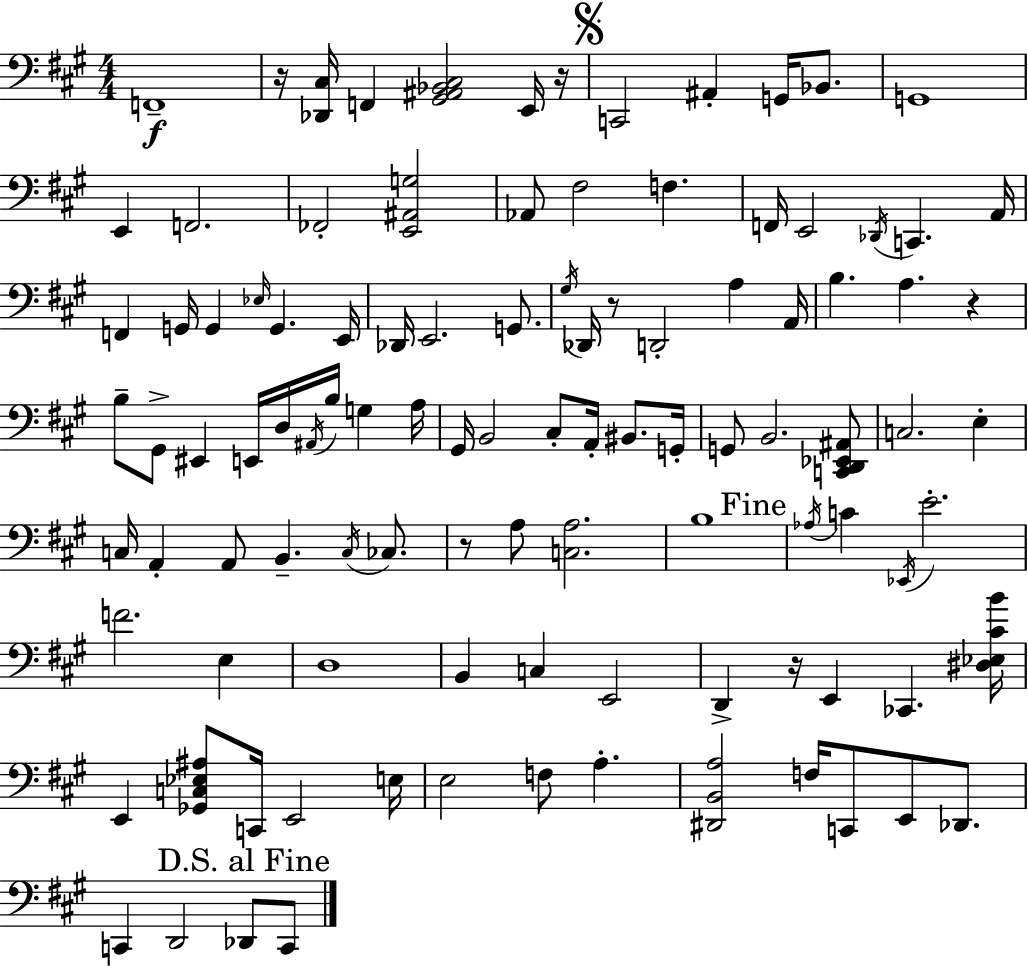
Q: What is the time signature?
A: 4/4